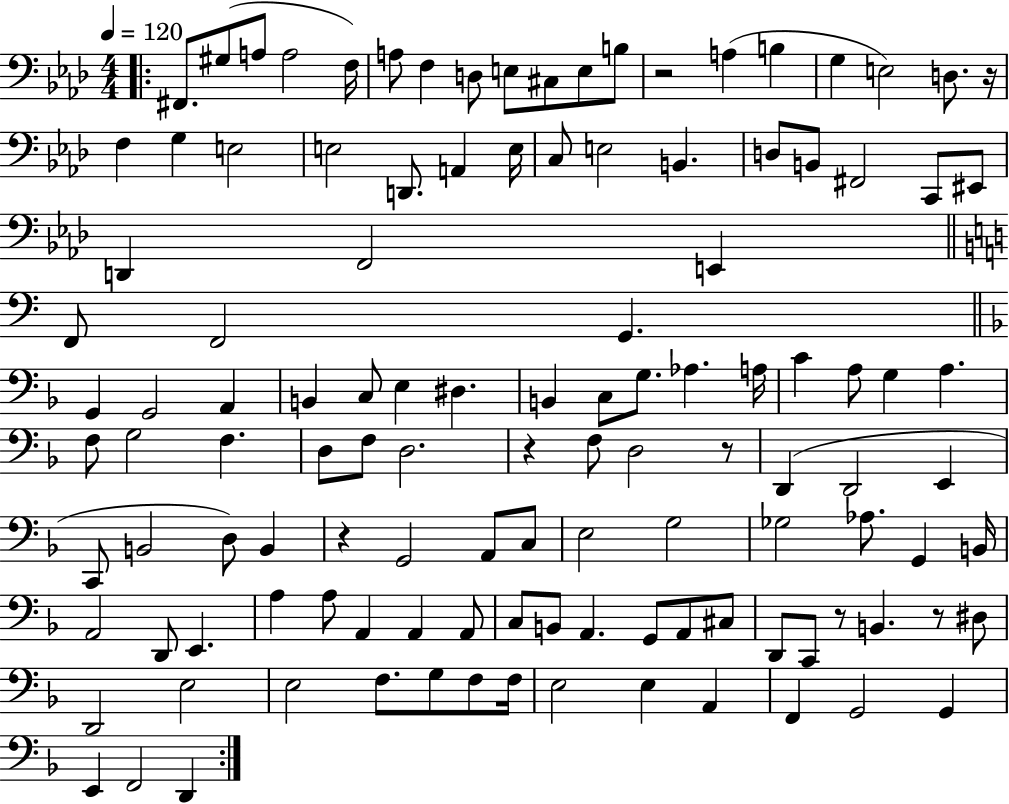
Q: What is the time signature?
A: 4/4